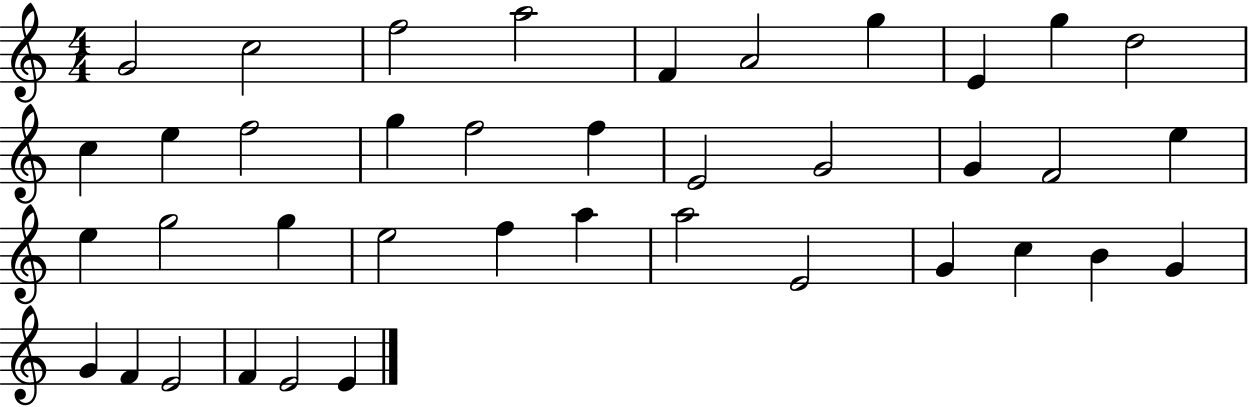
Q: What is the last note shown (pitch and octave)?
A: E4